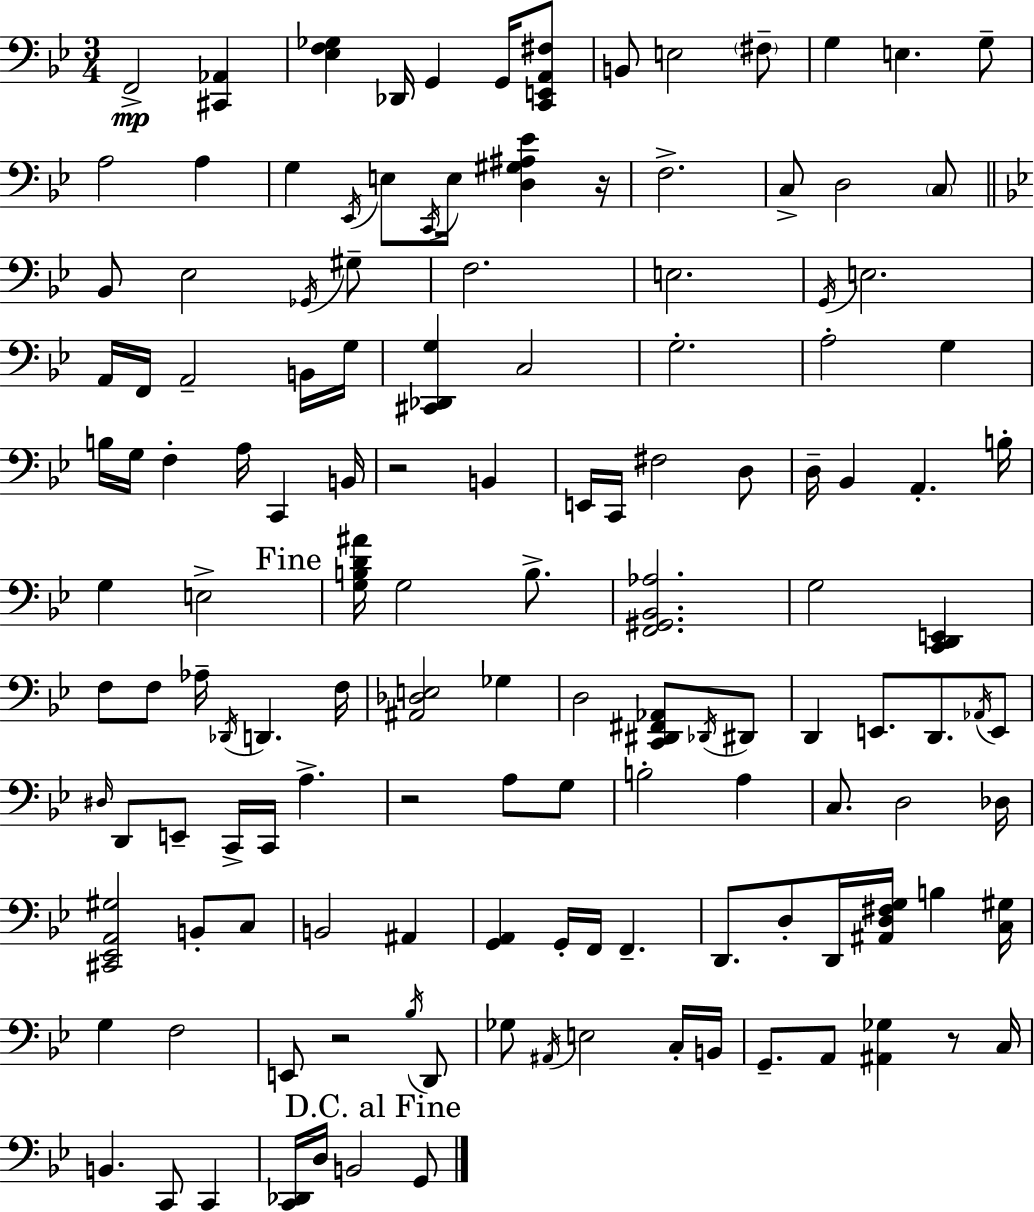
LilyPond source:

{
  \clef bass
  \numericTimeSignature
  \time 3/4
  \key bes \major
  f,2->\mp <cis, aes,>4 | <ees f ges>4 des,16 g,4 g,16 <c, e, a, fis>8 | b,8 e2 \parenthesize fis8-- | g4 e4. g8-- | \break a2 a4 | g4 \acciaccatura { ees,16 } e8 \acciaccatura { c,16 } e16 <d gis ais ees'>4 r16 | f2.-> | c8-> d2 \parenthesize c8 | \break \bar "||" \break \key bes \major bes,8 ees2 \acciaccatura { ges,16 } gis8-- | f2. | e2. | \acciaccatura { g,16 } e2. | \break a,16 f,16 a,2-- b,16 g16 | <cis, des, g>4 c2 | g2.-. | a2-. g4 | \break b16 g16 f4-. a16 c,4 b,16 | r2 b,4 | e,16 c,16 fis2 d8 | d16-- bes,4 a,4.-. b16-. | \break g4 e2-> | \once \override Score.RehearsalMark.break-visibility = #begin-of-line-invisible \once \override Score.RehearsalMark.self-alignment-X = #RIGHT \mark "Fine" <g b d' ais'>16 g2 b8.-> | <f, gis, bes, aes>2. | g2 <c, d, e,>4 | \break f8 f8 aes16-- \acciaccatura { des,16 } d,4. f16 | <ais, des e>2 ges4 | d2 <c, dis, fis, aes,>8 \acciaccatura { des,16 } dis,8 | d,4 e,8. d,8. \acciaccatura { aes,16 } e,8 | \break \grace { dis16 } d,8 e,8-- c,16-> c,16 a4.-> | r2 a8 g8 | b2-. a4 | c8. d2 des16 | \break <cis, ees, a, gis>2 b,8-. c8 | b,2 ais,4 | <g, a,>4 g,16-. f,16 f,4.-- | d,8. d8-. d,16 <ais, d fis g>16 b4 <c gis>16 | \break g4 f2 | e,8 r2 \acciaccatura { bes16 } d,8 | ges8 \acciaccatura { ais,16 } e2 c16-. b,16 | g,8.-- a,8 <ais, ges>4 r8 c16 | \break b,4. c,8 c,4 | <c, des,>16 d16 b,2 g,8 | \once \override Score.RehearsalMark.break-visibility = #begin-of-line-invisible \once \override Score.RehearsalMark.self-alignment-X = #RIGHT \mark "D.C. al Fine" \bar "|."
}